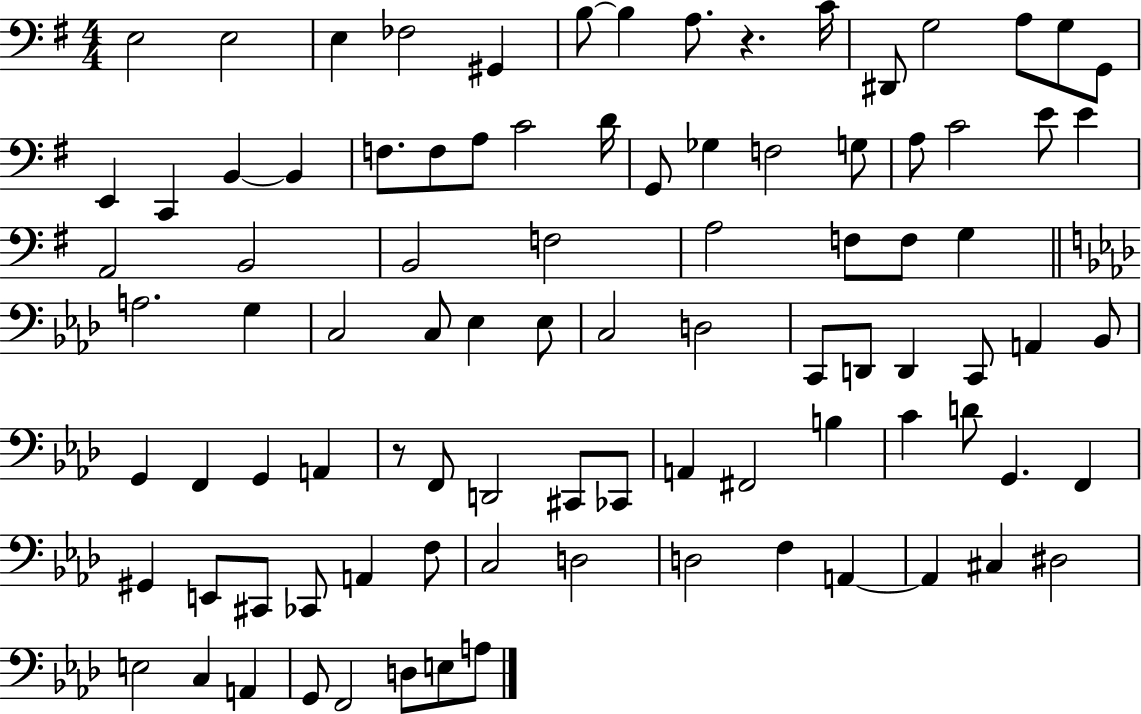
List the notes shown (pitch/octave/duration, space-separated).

E3/h E3/h E3/q Fb3/h G#2/q B3/e B3/q A3/e. R/q. C4/s D#2/e G3/h A3/e G3/e G2/e E2/q C2/q B2/q B2/q F3/e. F3/e A3/e C4/h D4/s G2/e Gb3/q F3/h G3/e A3/e C4/h E4/e E4/q A2/h B2/h B2/h F3/h A3/h F3/e F3/e G3/q A3/h. G3/q C3/h C3/e Eb3/q Eb3/e C3/h D3/h C2/e D2/e D2/q C2/e A2/q Bb2/e G2/q F2/q G2/q A2/q R/e F2/e D2/h C#2/e Cb2/e A2/q F#2/h B3/q C4/q D4/e G2/q. F2/q G#2/q E2/e C#2/e Cb2/e A2/q F3/e C3/h D3/h D3/h F3/q A2/q A2/q C#3/q D#3/h E3/h C3/q A2/q G2/e F2/h D3/e E3/e A3/e